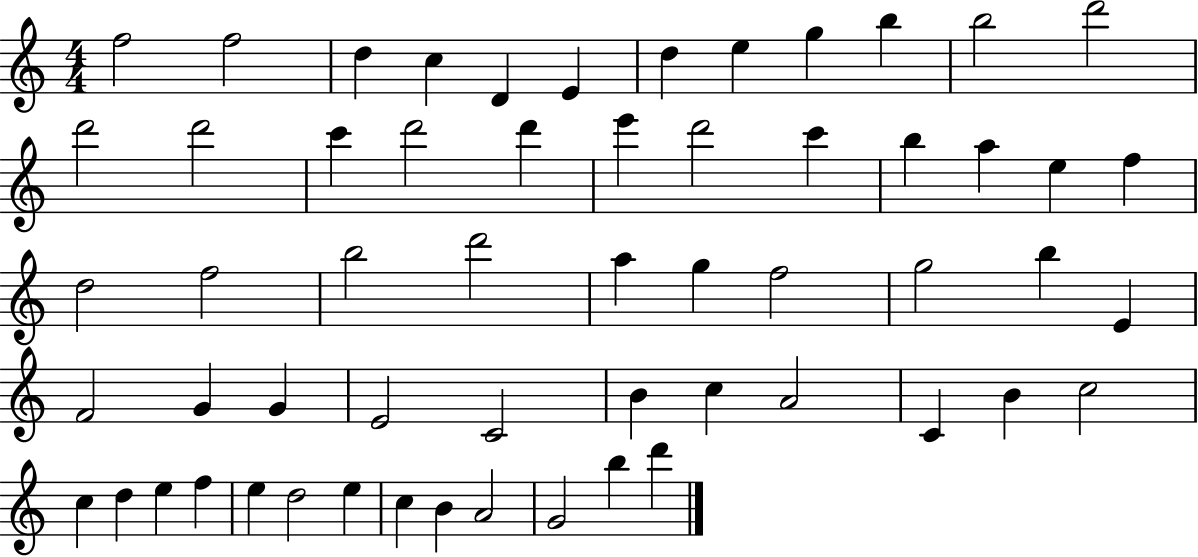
{
  \clef treble
  \numericTimeSignature
  \time 4/4
  \key c \major
  f''2 f''2 | d''4 c''4 d'4 e'4 | d''4 e''4 g''4 b''4 | b''2 d'''2 | \break d'''2 d'''2 | c'''4 d'''2 d'''4 | e'''4 d'''2 c'''4 | b''4 a''4 e''4 f''4 | \break d''2 f''2 | b''2 d'''2 | a''4 g''4 f''2 | g''2 b''4 e'4 | \break f'2 g'4 g'4 | e'2 c'2 | b'4 c''4 a'2 | c'4 b'4 c''2 | \break c''4 d''4 e''4 f''4 | e''4 d''2 e''4 | c''4 b'4 a'2 | g'2 b''4 d'''4 | \break \bar "|."
}